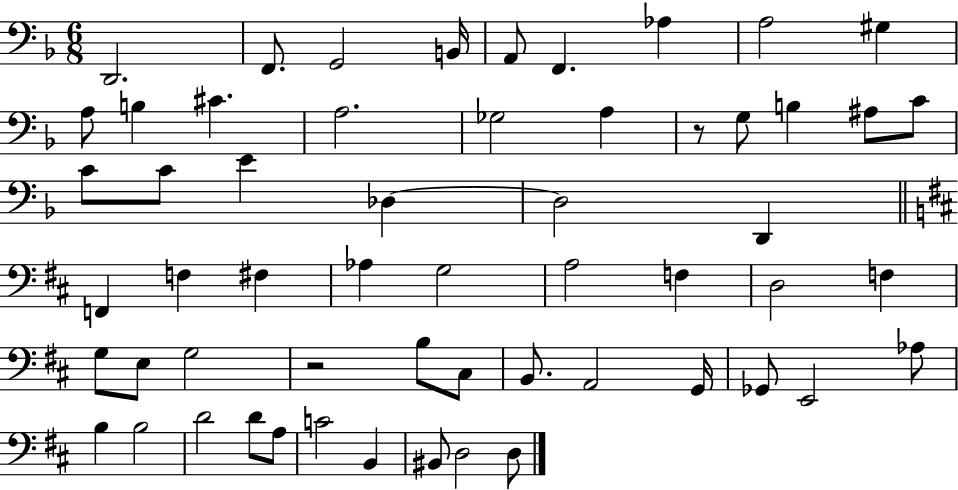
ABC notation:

X:1
T:
M:6/8
L:1/8
K:F clef=bass
D,,6 | F,,3/2 G,,4 =B,,/2 | A,, F,,3 _A,2 | A,4 ^G,2 |
A, =B,2 ^C3 | A,6 | _G,4 A,2 | z G, =B,2 ^A, C |
C C E2 _D,2- | _D,4 =D,,2 ||
K:Bm clef=bass
=F,,2 =F,2 ^F,2 | _A,2 G,4 | A,4 =F,2 | D,4 =F,2 |
G, E, G,4 | z4 B, C, | B,,3/2 A,,4 G,,/2 | _G,, E,,4 _A, |
B,2 B,4 | D4 D A, | =C4 B,,2 | ^B,, D,4 D, |]